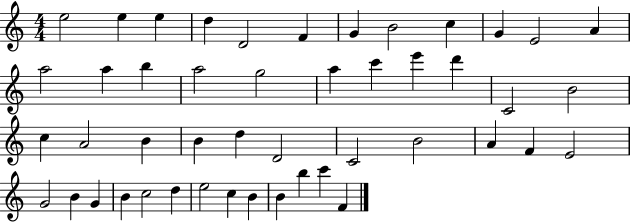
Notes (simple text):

E5/h E5/q E5/q D5/q D4/h F4/q G4/q B4/h C5/q G4/q E4/h A4/q A5/h A5/q B5/q A5/h G5/h A5/q C6/q E6/q D6/q C4/h B4/h C5/q A4/h B4/q B4/q D5/q D4/h C4/h B4/h A4/q F4/q E4/h G4/h B4/q G4/q B4/q C5/h D5/q E5/h C5/q B4/q B4/q B5/q C6/q F4/q